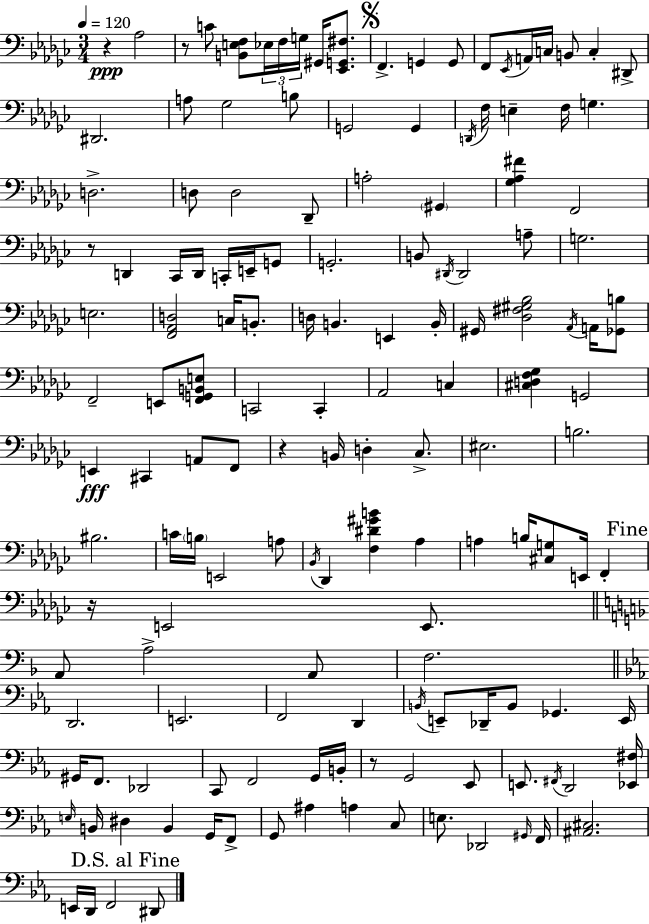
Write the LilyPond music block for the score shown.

{
  \clef bass
  \numericTimeSignature
  \time 3/4
  \key ees \minor
  \tempo 4 = 120
  r4\ppp aes2 | r8 c'8 <b, e f>8 \tuplet 3/2 { ees16 f16 g16 } gis,16 <ees, g, fis>8. | \mark \markup { \musicglyph "scripts.segno" } f,4.-> g,4 g,8 | f,8 \acciaccatura { ees,16 } a,16 c16 b,8 c4-. dis,8-> | \break dis,2. | a8 ges2 b8 | g,2 g,4 | \acciaccatura { d,16 } f16 e4-- f16 g4. | \break d2.-> | d8 d2 des,8-- | a2-. \parenthesize gis,4 | <ges aes fis'>4 f,2 | \break r8 d,4 ces,16 d,16 c,16-. e,16-- g,8 | g,2.-. | b,8 \acciaccatura { dis,16 } dis,2 a8-- | g2. | \break e2. | <f, aes, d>2 c16 b,8.-. | d16 b,4. e,4 b,16-. | gis,16 <des fis gis bes>2 \acciaccatura { aes,16 } a,16 <ges, b>8 | \break f,2-- e,8 <f, g, b, e>8 | c,2 c,4-. | aes,2 c4 | <cis d f ges>4 g,2 | \break e,4\fff cis,4 a,8 f,8 | r4 b,16 d4-. ces8.-> | eis2. | b2. | \break bis2. | c'16 \parenthesize b16 e,2 a8 | \acciaccatura { bes,16 } des,4 <f dis' gis' b'>4 aes4 | a4 b16 <cis g>8 e,16 f,4-. | \break \once \override Score.RehearsalMark.break-visibility = #begin-of-line-invisible \once \override Score.RehearsalMark.self-alignment-X = #RIGHT \mark "Fine" r16 e,2 e,8. | \bar "||" \break \key f \major a,8 a2-> a,8 | f2. | \bar "||" \break \key c \minor d,2. | e,2. | f,2 d,4 | \acciaccatura { b,16 } e,8-- des,16-- b,8 ges,4. e,16 | \break gis,16 f,8. des,2 | c,8 f,2 g,16 b,16-. | r8 g,2 ees,8 | e,8. \acciaccatura { fis,16 } d,2 <ees, fis>16 | \break \grace { e16 } b,16 dis4 b,4 g,16 f,8-> | g,8 ais4 a4 c8 | e8. des,2 \grace { gis,16 } f,16 | <ais, cis>2. | \break e,16 d,16 f,2 dis,8 | \once \override Score.RehearsalMark.break-visibility = #begin-of-line-invisible \once \override Score.RehearsalMark.self-alignment-X = #RIGHT \mark "D.S. al Fine" \bar "|."
}